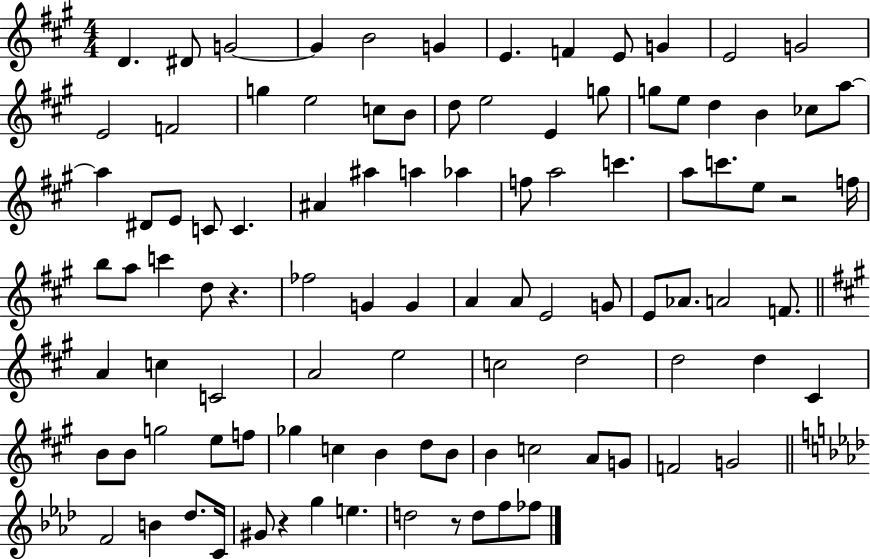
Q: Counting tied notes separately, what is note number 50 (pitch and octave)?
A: G4